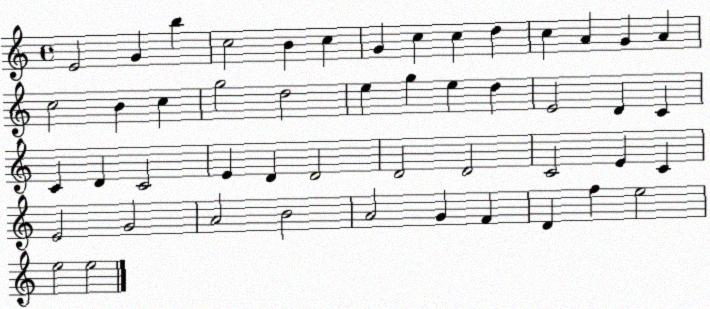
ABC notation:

X:1
T:
M:C
L:1/8
K:C
E4 G2 b2 | c4 B2 c2 | G2 c2 c2 d2 | c2 A2 G2 A2 |
c4 B2 c2 | g4 d4 | e2 g2 e2 d2 | E4 D2 C2 |
C2 D2 C4 | E2 D2 D4 | D4 D4 | C4 E2 C2 |
E4 G4 | A4 B4 | A4 G2 F2 | D2 f2 e4 |
e4 e4 |]